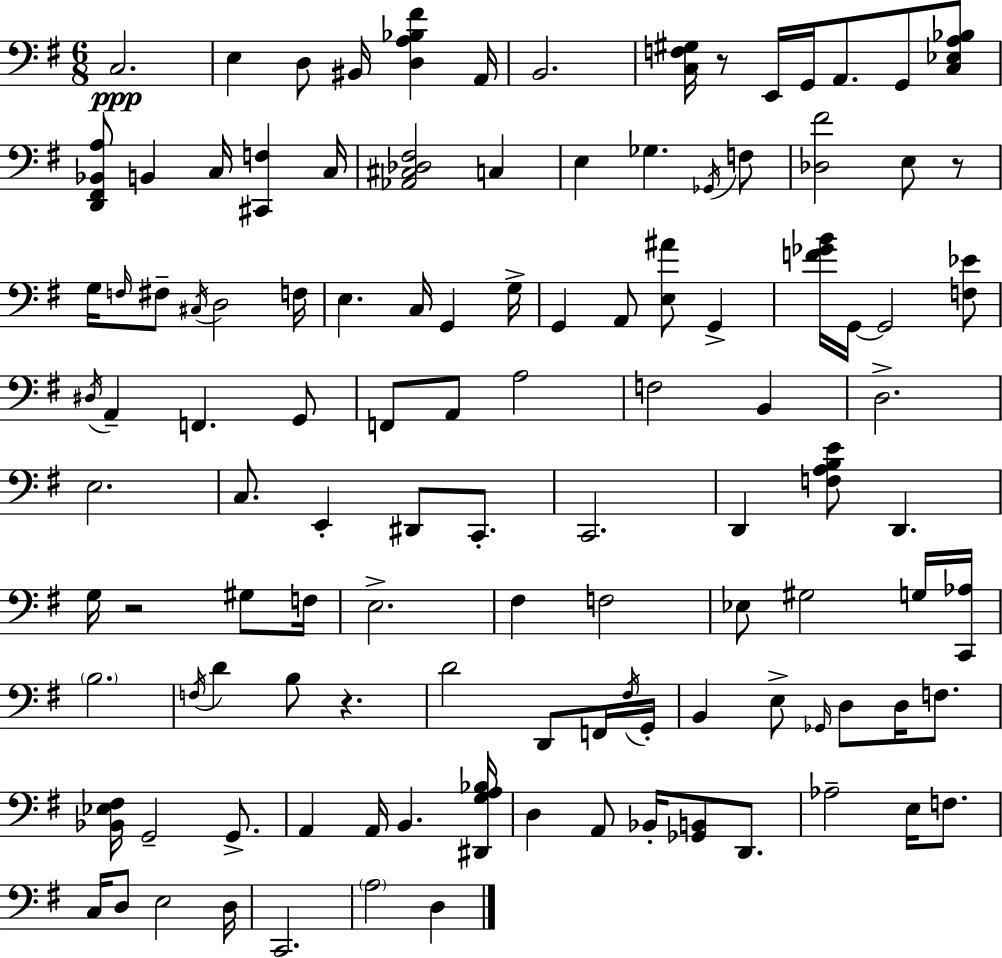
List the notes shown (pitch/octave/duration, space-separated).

C3/h. E3/q D3/e B#2/s [D3,A3,Bb3,F#4]/q A2/s B2/h. [C3,F3,G#3]/s R/e E2/s G2/s A2/e. G2/e [C3,Eb3,A3,Bb3]/e [D2,F#2,Bb2,A3]/e B2/q C3/s [C#2,F3]/q C3/s [Ab2,C#3,Db3,F#3]/h C3/q E3/q Gb3/q. {Gb2/s} F3/e [Db3,F#4]/h E3/e R/e G3/s {F3/s} F#3/e {C#3/s} D3/h F3/s E3/q. C3/s G2/q G3/s G2/q A2/e [E3,A#4]/e G2/q [F4,Gb4,B4]/s G2/s G2/h [F3,Eb4]/e {D#3/s} A2/q F2/q. G2/e F2/e A2/e A3/h F3/h B2/q D3/h. E3/h. C3/e. E2/q D#2/e C2/e. C2/h. D2/q [F3,A3,B3,E4]/e D2/q. G3/s R/h G#3/e F3/s E3/h. F#3/q F3/h Eb3/e G#3/h G3/s [C2,Ab3]/s B3/h. {F3/s} D4/q B3/e R/q. D4/h D2/e F2/s {F#3/s} G2/s B2/q E3/e {Gb2/s} D3/e D3/s F3/e. [Bb2,Eb3,F#3]/s G2/h G2/e. A2/q A2/s B2/q. [D#2,G3,A3,Bb3]/s D3/q A2/e Bb2/s [Gb2,B2]/e D2/e. Ab3/h E3/s F3/e. C3/s D3/e E3/h D3/s C2/h. A3/h D3/q